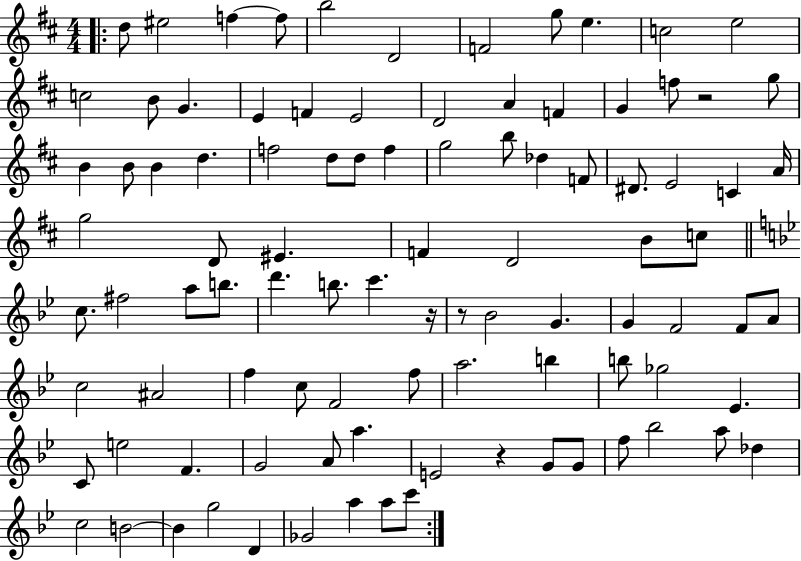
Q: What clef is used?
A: treble